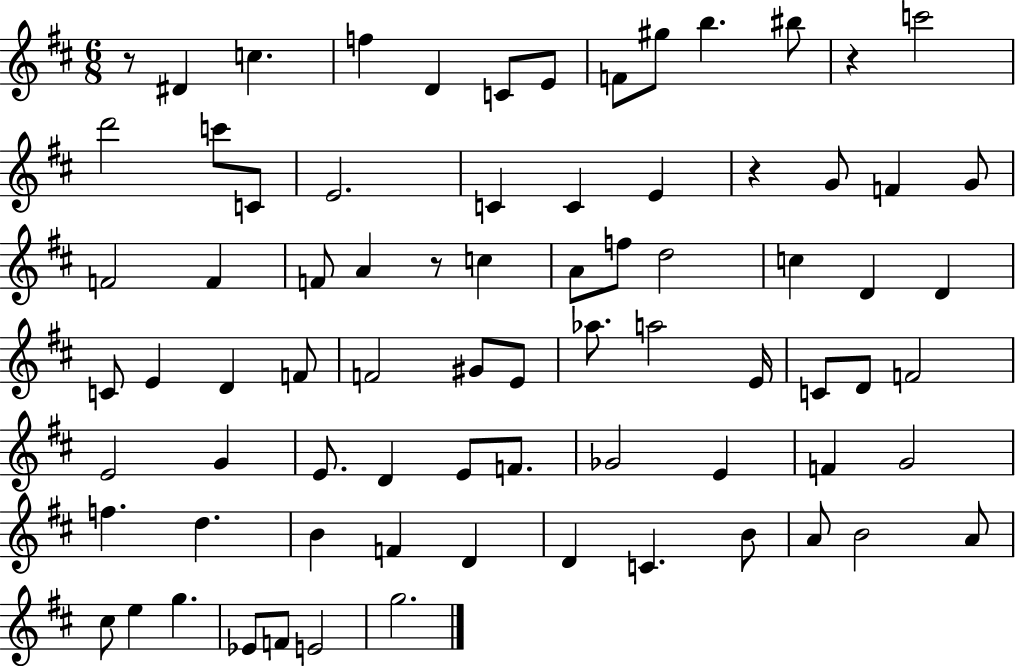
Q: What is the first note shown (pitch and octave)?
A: D#4